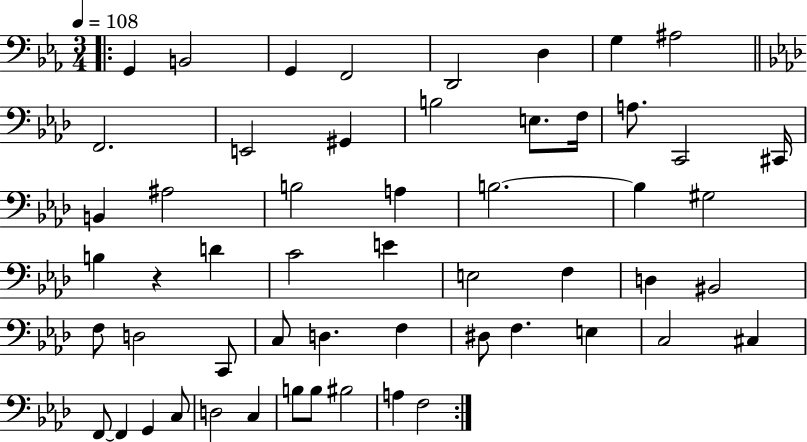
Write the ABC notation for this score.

X:1
T:
M:3/4
L:1/8
Q:1/4=108
K:Eb clef=bass
|: G,,2 =B,,4 | G,,2 F,,4 | D,,4 D,2 | G,2 ^A,4 ||
K:Ab clef=bass
F,,6 | =E,,4 ^G,,2 | =B,4 =E,3/2 F,/2 | =A,3/2 C,,4 ^C,,/2 |
=B,,2 ^A,4 | =B,4 =A,2 | =B,6- | =B,2 ^G,4 |
=B,2 z2 =D2 | C4 =E2 | =E,4 F,2 | =D,2 ^B,,4 |
F, =D,4 C,, | C, =D,3 F,2 | ^D, F,3 =E,2 | C,4 ^C,2 |
F,,- F,,2 G,,2 C, | =D,4 C,2 | =B, =B, ^B,4 | =A,2 F,4 :|